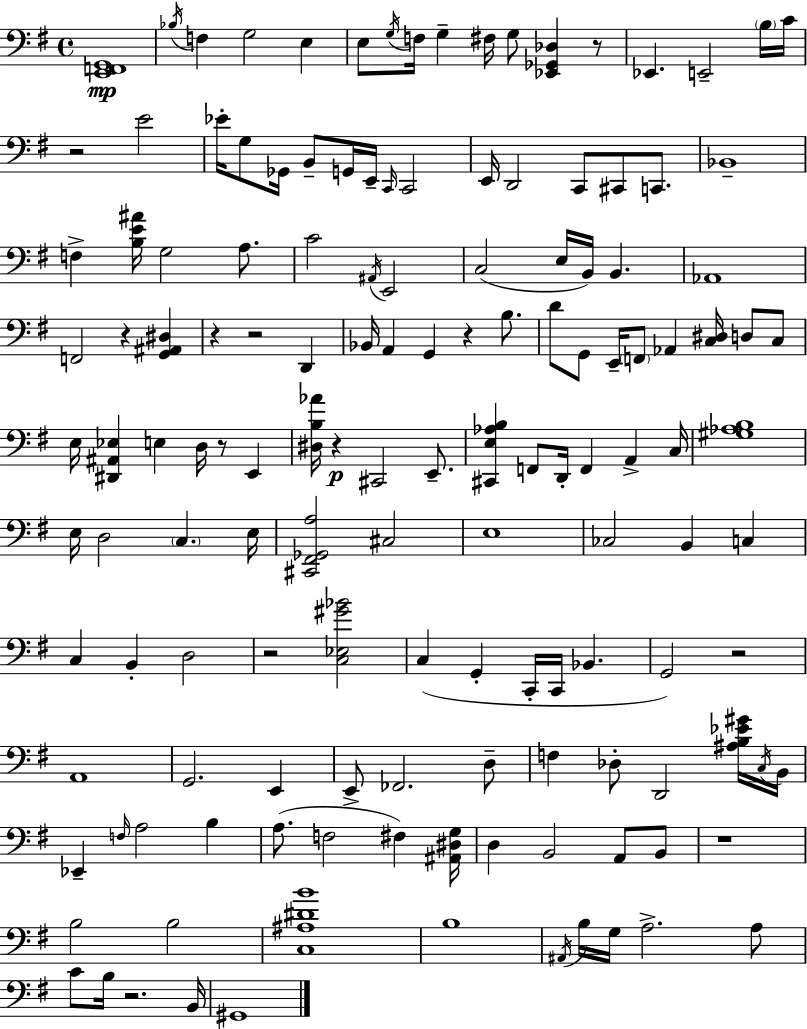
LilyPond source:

{
  \clef bass
  \time 4/4
  \defaultTimeSignature
  \key e \minor
  <e, f, g,>1\mp | \acciaccatura { bes16 } f4 g2 e4 | e8 \acciaccatura { g16 } f16 g4-- fis16 g8 <ees, ges, des>4 r8 | ees,4. e,2-- \parenthesize b16 c'16 | \break r2 e'2 | ees'16-. g8 ges,16 b,8-- g,16 e,16-- \grace { c,16 } c,2 | e,16 d,2 c,8 cis,8 c,8. | bes,1-- | \break f4-> <b e' ais'>16 g2 a8. | c'2 \acciaccatura { ais,16 } e,2 | c2( e16 b,16) b,4. | aes,1 | \break f,2 r4 <g, ais, dis>4 | r4 r2 d,4 | bes,16 a,4 g,4 r4 b8. | d'8 g,8 e,16-- \parenthesize f,8 aes,4 <c dis>16 d8 c8 | \break e16 <dis, ais, ees>4 e4 d16 r8 e,4 | <dis b aes'>16 r4\p cis,2 e,8.-- | <cis, e aes b>4 f,8 d,16-. f,4 a,4-> c16 | <gis aes b>1 | \break e16 d2 \parenthesize c4. e16 | <cis, fis, ges, a>2 cis2 | e1 | ces2 b,4 c4 | \break c4 b,4-. d2 | r2 <c ees gis' bes'>2 | c4( g,4-. c,16-. c,16 bes,4. | g,2) r2 | \break a,1 | g,2. e,4 | e,8-> fes,2. d8-- | f4 des8-. d,2 <ais b ees' gis'>16 \acciaccatura { c16 } b,16 | \break ees,4-- \grace { f16 } a2 b4 | a8.( f2 fis4) <ais, dis g>16 | d4 b,2 a,8 b,8 | r1 | \break b2 b2 | <c ais dis' b'>1 | b1 | \acciaccatura { ais,16 } b16 g16 a2.-> a8 | \break c'8 b16 r2. b,16 | gis,1 | \bar "|."
}